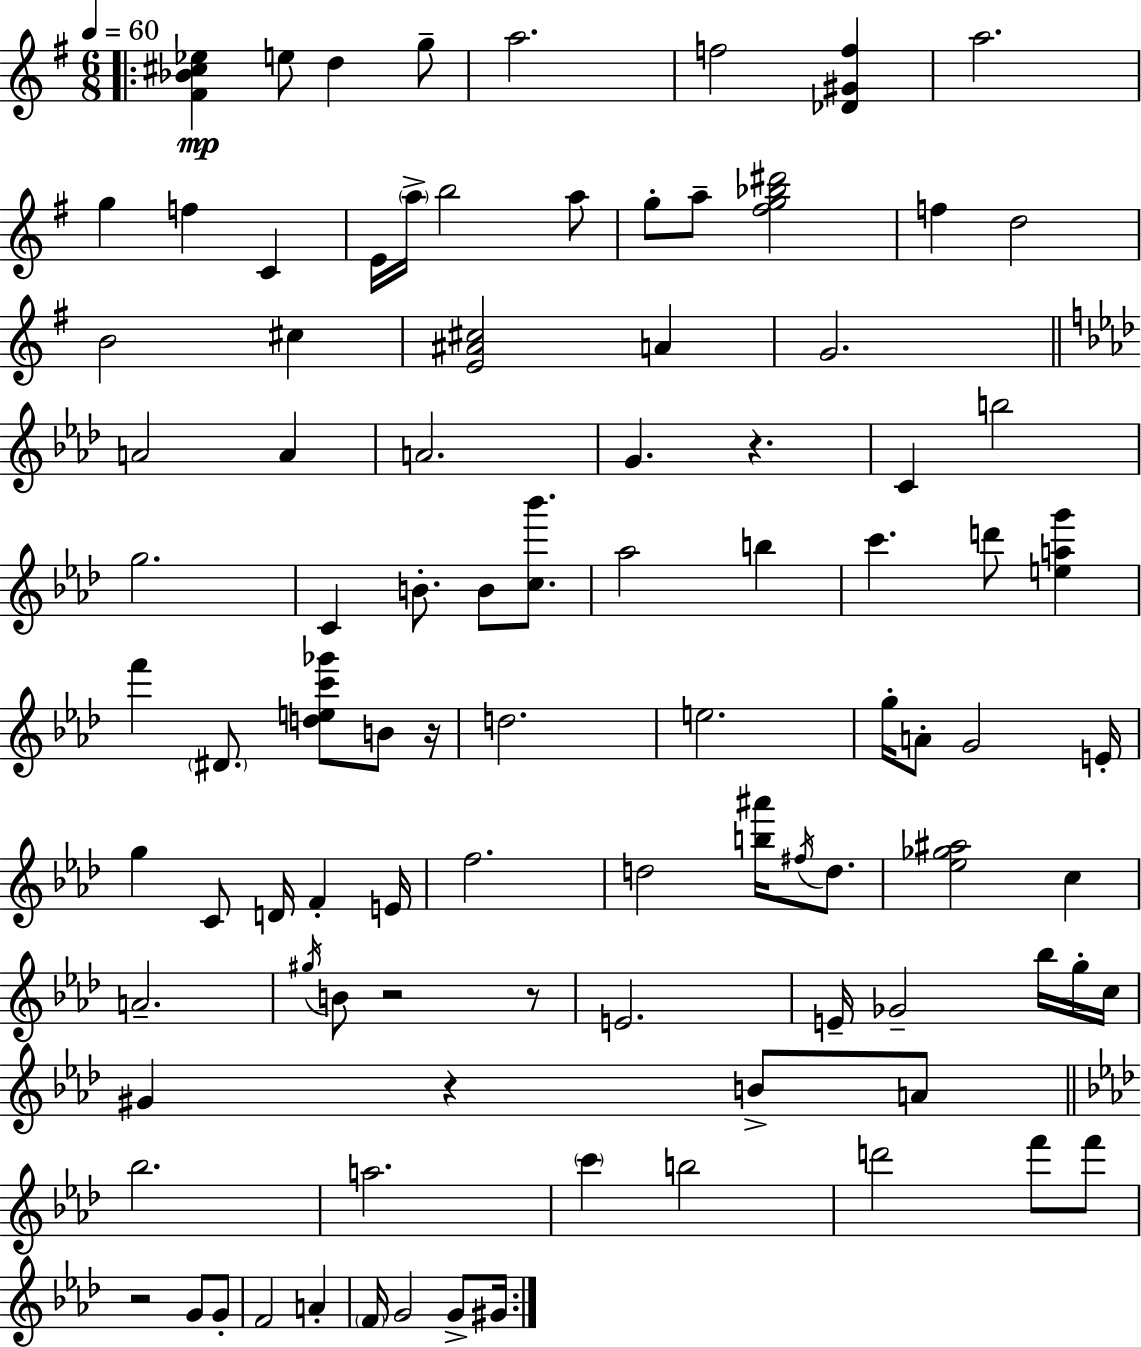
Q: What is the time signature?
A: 6/8